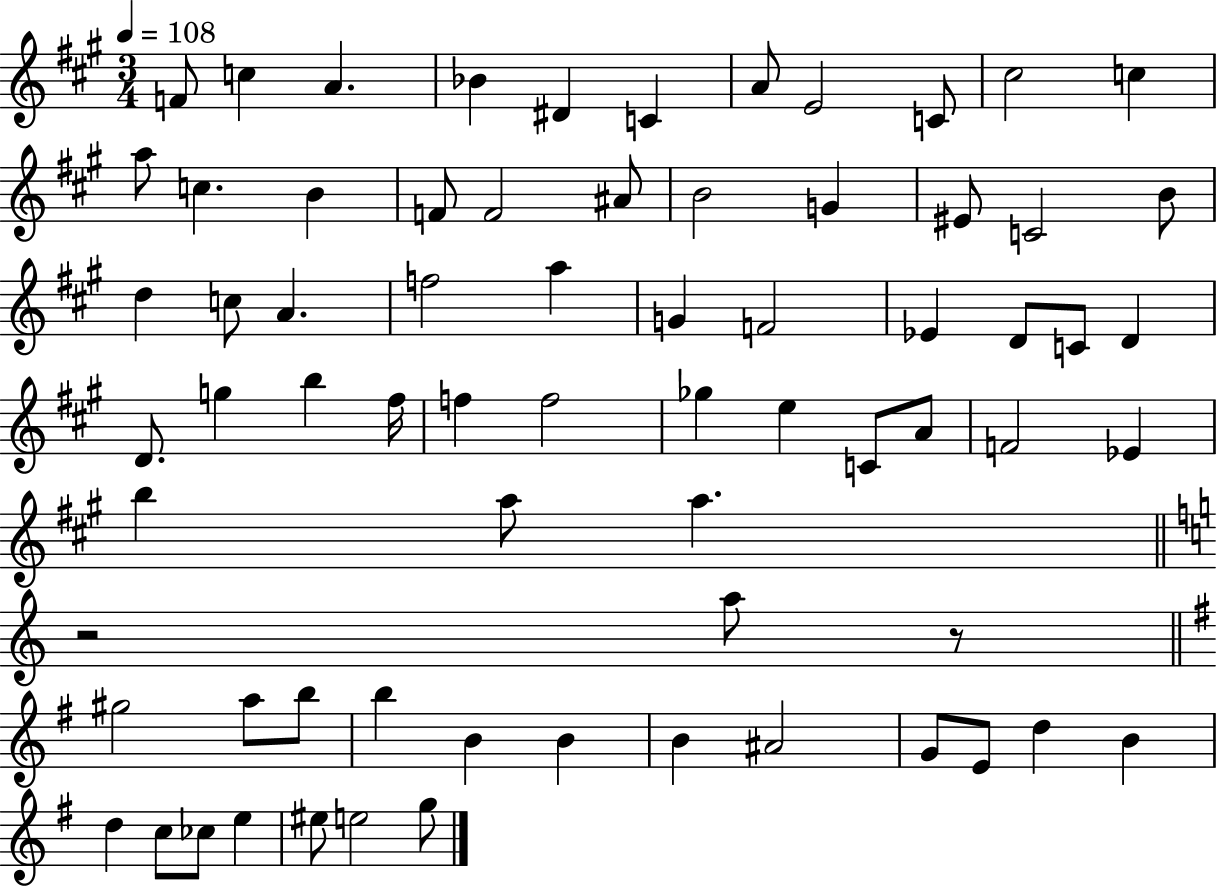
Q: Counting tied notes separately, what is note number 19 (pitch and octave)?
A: G4